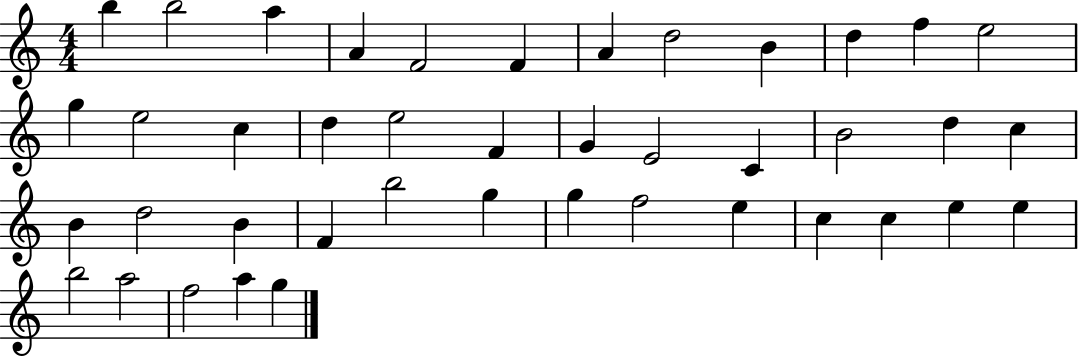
B5/q B5/h A5/q A4/q F4/h F4/q A4/q D5/h B4/q D5/q F5/q E5/h G5/q E5/h C5/q D5/q E5/h F4/q G4/q E4/h C4/q B4/h D5/q C5/q B4/q D5/h B4/q F4/q B5/h G5/q G5/q F5/h E5/q C5/q C5/q E5/q E5/q B5/h A5/h F5/h A5/q G5/q